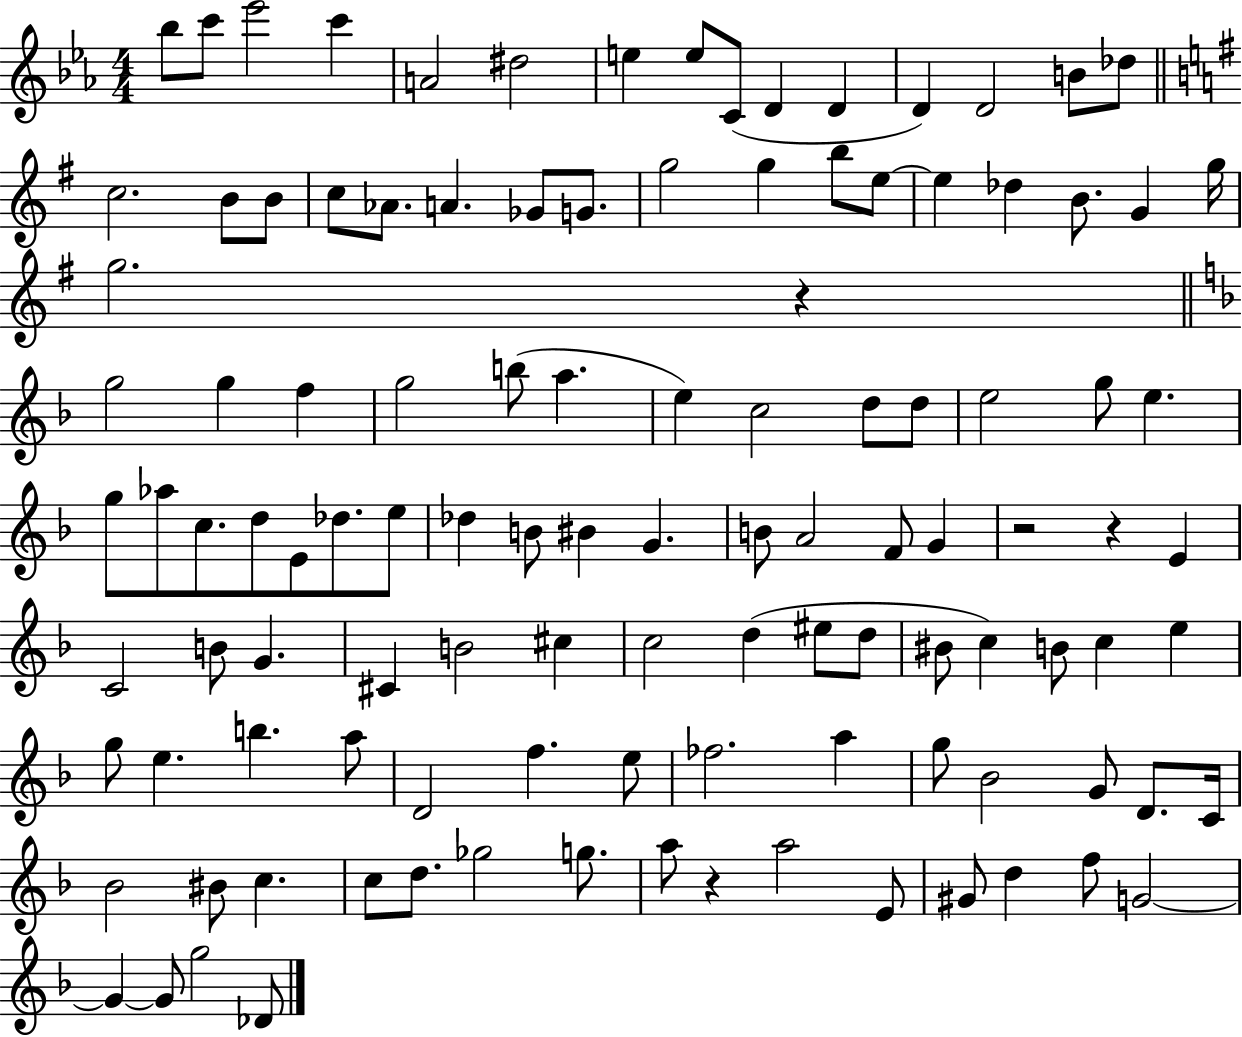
{
  \clef treble
  \numericTimeSignature
  \time 4/4
  \key ees \major
  bes''8 c'''8 ees'''2 c'''4 | a'2 dis''2 | e''4 e''8 c'8( d'4 d'4 | d'4) d'2 b'8 des''8 | \break \bar "||" \break \key e \minor c''2. b'8 b'8 | c''8 aes'8. a'4. ges'8 g'8. | g''2 g''4 b''8 e''8~ | e''4 des''4 b'8. g'4 g''16 | \break g''2. r4 | \bar "||" \break \key f \major g''2 g''4 f''4 | g''2 b''8( a''4. | e''4) c''2 d''8 d''8 | e''2 g''8 e''4. | \break g''8 aes''8 c''8. d''8 e'8 des''8. e''8 | des''4 b'8 bis'4 g'4. | b'8 a'2 f'8 g'4 | r2 r4 e'4 | \break c'2 b'8 g'4. | cis'4 b'2 cis''4 | c''2 d''4( eis''8 d''8 | bis'8 c''4) b'8 c''4 e''4 | \break g''8 e''4. b''4. a''8 | d'2 f''4. e''8 | fes''2. a''4 | g''8 bes'2 g'8 d'8. c'16 | \break bes'2 bis'8 c''4. | c''8 d''8. ges''2 g''8. | a''8 r4 a''2 e'8 | gis'8 d''4 f''8 g'2~ | \break g'4~ g'8 g''2 des'8 | \bar "|."
}